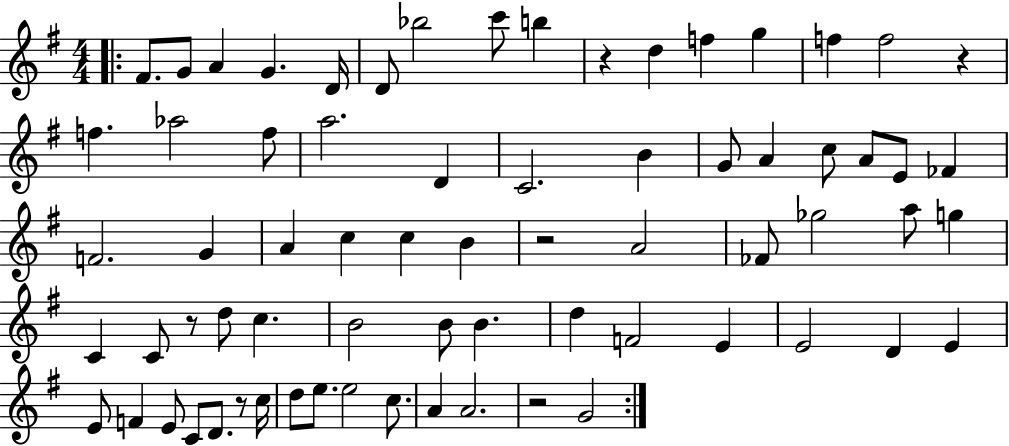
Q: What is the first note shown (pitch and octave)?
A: F#4